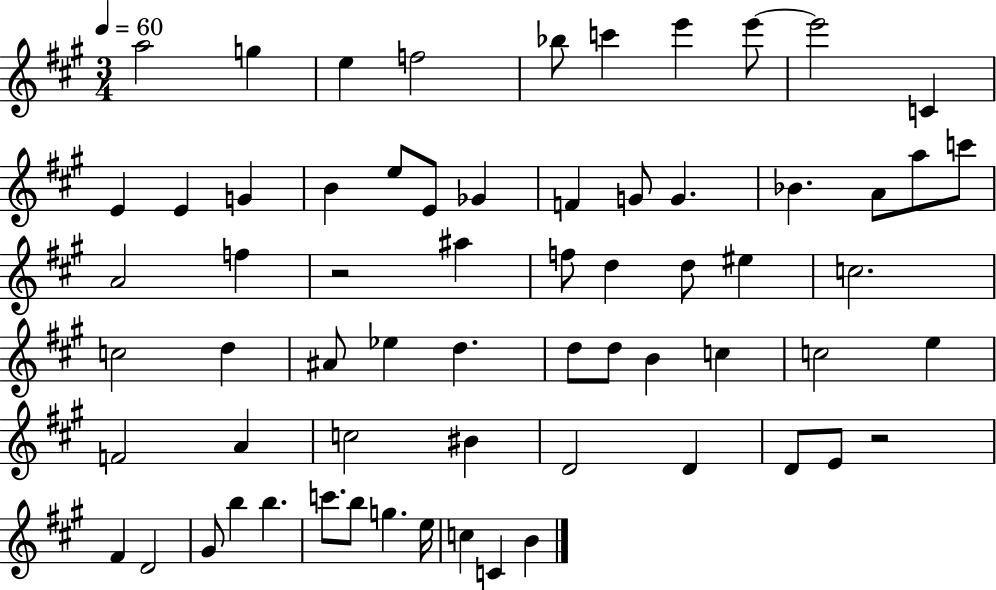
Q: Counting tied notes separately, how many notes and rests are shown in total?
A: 65